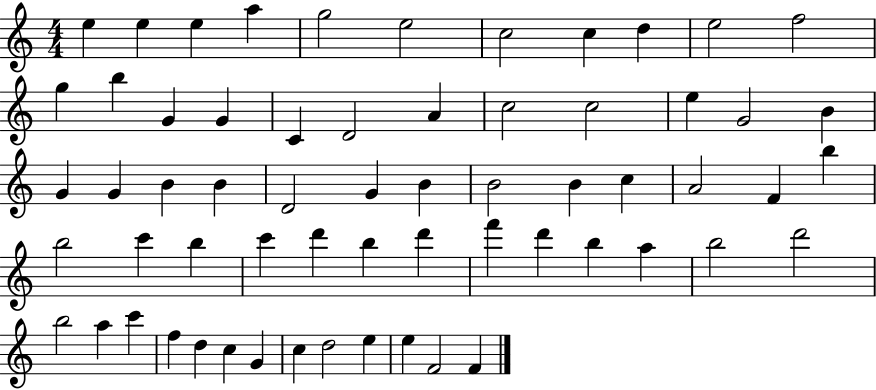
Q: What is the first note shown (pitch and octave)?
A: E5